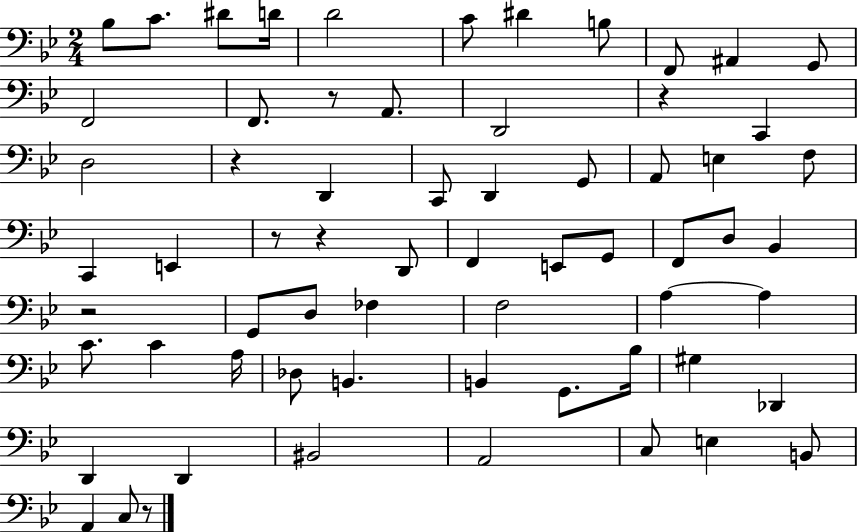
Bb3/e C4/e. D#4/e D4/s D4/h C4/e D#4/q B3/e F2/e A#2/q G2/e F2/h F2/e. R/e A2/e. D2/h R/q C2/q D3/h R/q D2/q C2/e D2/q G2/e A2/e E3/q F3/e C2/q E2/q R/e R/q D2/e F2/q E2/e G2/e F2/e D3/e Bb2/q R/h G2/e D3/e Fb3/q F3/h A3/q A3/q C4/e. C4/q A3/s Db3/e B2/q. B2/q G2/e. Bb3/s G#3/q Db2/q D2/q D2/q B#2/h A2/h C3/e E3/q B2/e A2/q C3/e R/e